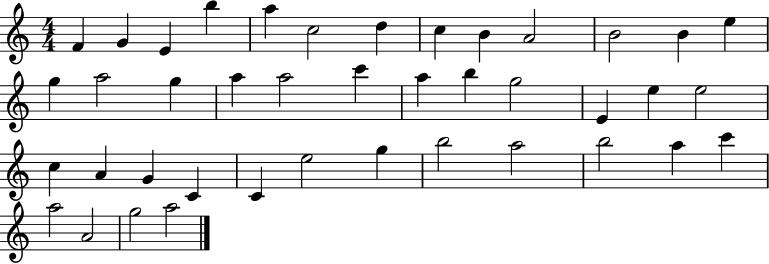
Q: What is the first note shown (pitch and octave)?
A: F4